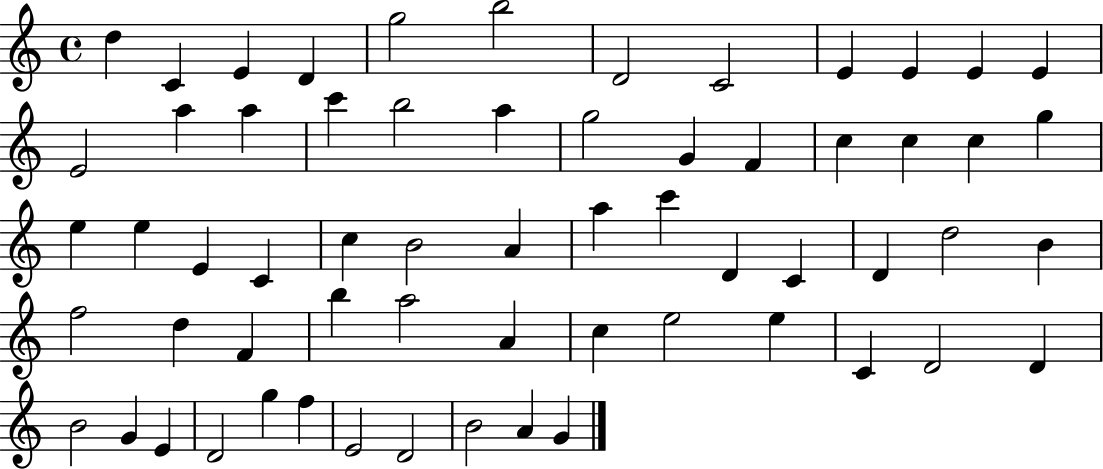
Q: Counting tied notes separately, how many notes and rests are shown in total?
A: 62